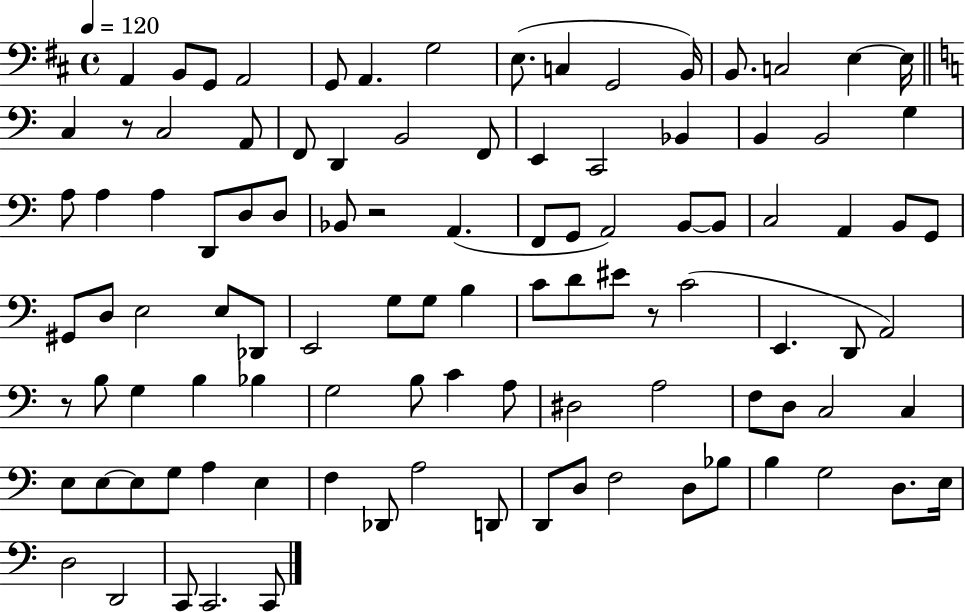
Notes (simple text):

A2/q B2/e G2/e A2/h G2/e A2/q. G3/h E3/e. C3/q G2/h B2/s B2/e. C3/h E3/q E3/s C3/q R/e C3/h A2/e F2/e D2/q B2/h F2/e E2/q C2/h Bb2/q B2/q B2/h G3/q A3/e A3/q A3/q D2/e D3/e D3/e Bb2/e R/h A2/q. F2/e G2/e A2/h B2/e B2/e C3/h A2/q B2/e G2/e G#2/e D3/e E3/h E3/e Db2/e E2/h G3/e G3/e B3/q C4/e D4/e E#4/e R/e C4/h E2/q. D2/e A2/h R/e B3/e G3/q B3/q Bb3/q G3/h B3/e C4/q A3/e D#3/h A3/h F3/e D3/e C3/h C3/q E3/e E3/e E3/e G3/e A3/q E3/q F3/q Db2/e A3/h D2/e D2/e D3/e F3/h D3/e Bb3/e B3/q G3/h D3/e. E3/s D3/h D2/h C2/e C2/h. C2/e